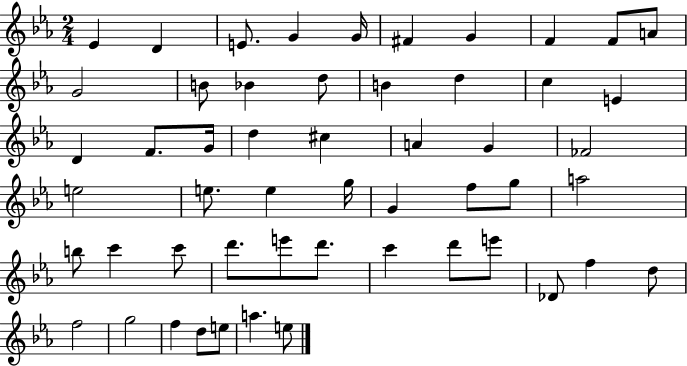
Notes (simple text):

Eb4/q D4/q E4/e. G4/q G4/s F#4/q G4/q F4/q F4/e A4/e G4/h B4/e Bb4/q D5/e B4/q D5/q C5/q E4/q D4/q F4/e. G4/s D5/q C#5/q A4/q G4/q Fb4/h E5/h E5/e. E5/q G5/s G4/q F5/e G5/e A5/h B5/e C6/q C6/e D6/e. E6/e D6/e. C6/q D6/e E6/e Db4/e F5/q D5/e F5/h G5/h F5/q D5/e E5/e A5/q. E5/e